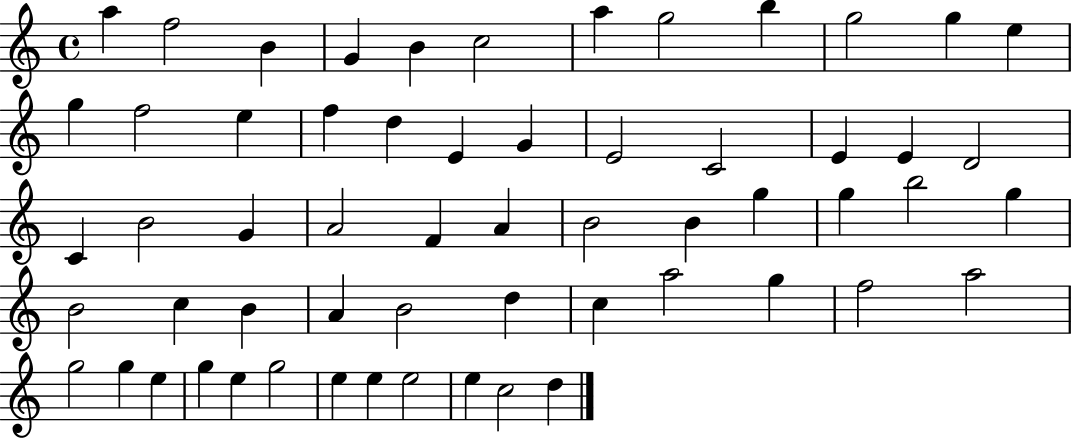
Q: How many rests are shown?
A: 0